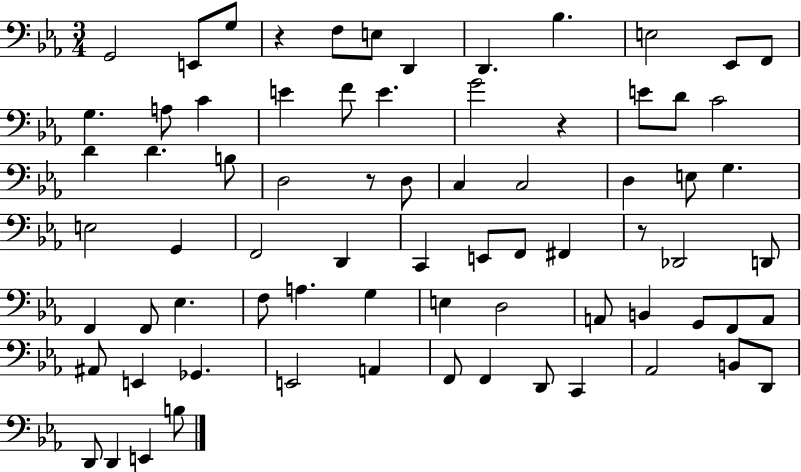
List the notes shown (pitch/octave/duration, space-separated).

G2/h E2/e G3/e R/q F3/e E3/e D2/q D2/q. Bb3/q. E3/h Eb2/e F2/e G3/q. A3/e C4/q E4/q F4/e E4/q. G4/h R/q E4/e D4/e C4/h D4/q D4/q. B3/e D3/h R/e D3/e C3/q C3/h D3/q E3/e G3/q. E3/h G2/q F2/h D2/q C2/q E2/e F2/e F#2/q R/e Db2/h D2/e F2/q F2/e Eb3/q. F3/e A3/q. G3/q E3/q D3/h A2/e B2/q G2/e F2/e A2/e A#2/e E2/q Gb2/q. E2/h A2/q F2/e F2/q D2/e C2/q Ab2/h B2/e D2/e D2/e D2/q E2/q B3/e